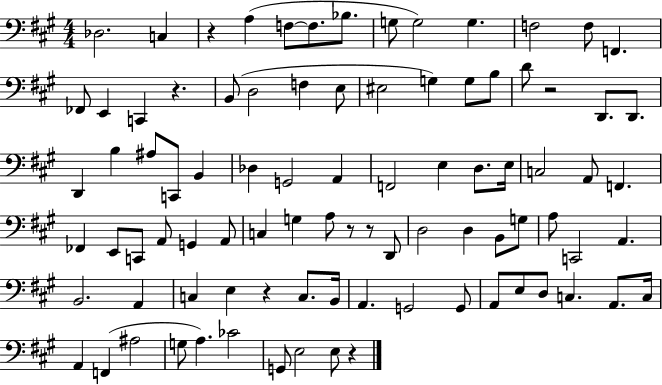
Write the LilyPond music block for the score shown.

{
  \clef bass
  \numericTimeSignature
  \time 4/4
  \key a \major
  des2. c4 | r4 a4( f8~ f8. bes8. | g8 g2) g4. | f2 f8 f,4. | \break fes,8 e,4 c,4 r4. | b,8( d2 f4 e8 | eis2 g4) g8 b8 | d'8 r2 d,8. d,8. | \break d,4 b4 ais8 c,8 b,4 | des4 g,2 a,4 | f,2 e4 d8. e16 | c2 a,8 f,4. | \break fes,4 e,8 c,8 a,8 g,4 a,8 | c4 g4 a8 r8 r8 d,8 | d2 d4 b,8 g8 | a8 c,2 a,4. | \break b,2. a,4 | c4 e4 r4 c8. b,16 | a,4. g,2 g,8 | a,8 e8 d8 c4. a,8. c16 | \break a,4 f,4( ais2 | g8 a4.) ces'2 | g,8 e2 e8 r4 | \bar "|."
}